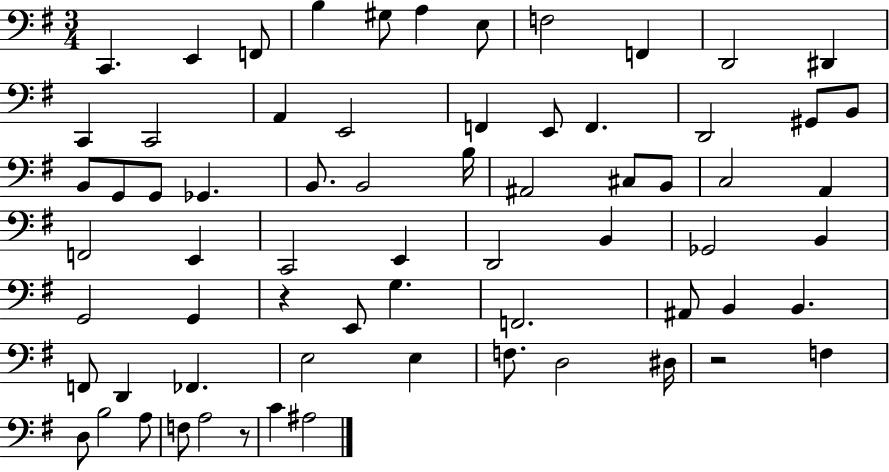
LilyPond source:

{
  \clef bass
  \numericTimeSignature
  \time 3/4
  \key g \major
  c,4. e,4 f,8 | b4 gis8 a4 e8 | f2 f,4 | d,2 dis,4 | \break c,4 c,2 | a,4 e,2 | f,4 e,8 f,4. | d,2 gis,8 b,8 | \break b,8 g,8 g,8 ges,4. | b,8. b,2 b16 | ais,2 cis8 b,8 | c2 a,4 | \break f,2 e,4 | c,2 e,4 | d,2 b,4 | ges,2 b,4 | \break g,2 g,4 | r4 e,8 g4. | f,2. | ais,8 b,4 b,4. | \break f,8 d,4 fes,4. | e2 e4 | f8. d2 dis16 | r2 f4 | \break d8 b2 a8 | f8 a2 r8 | c'4 ais2 | \bar "|."
}